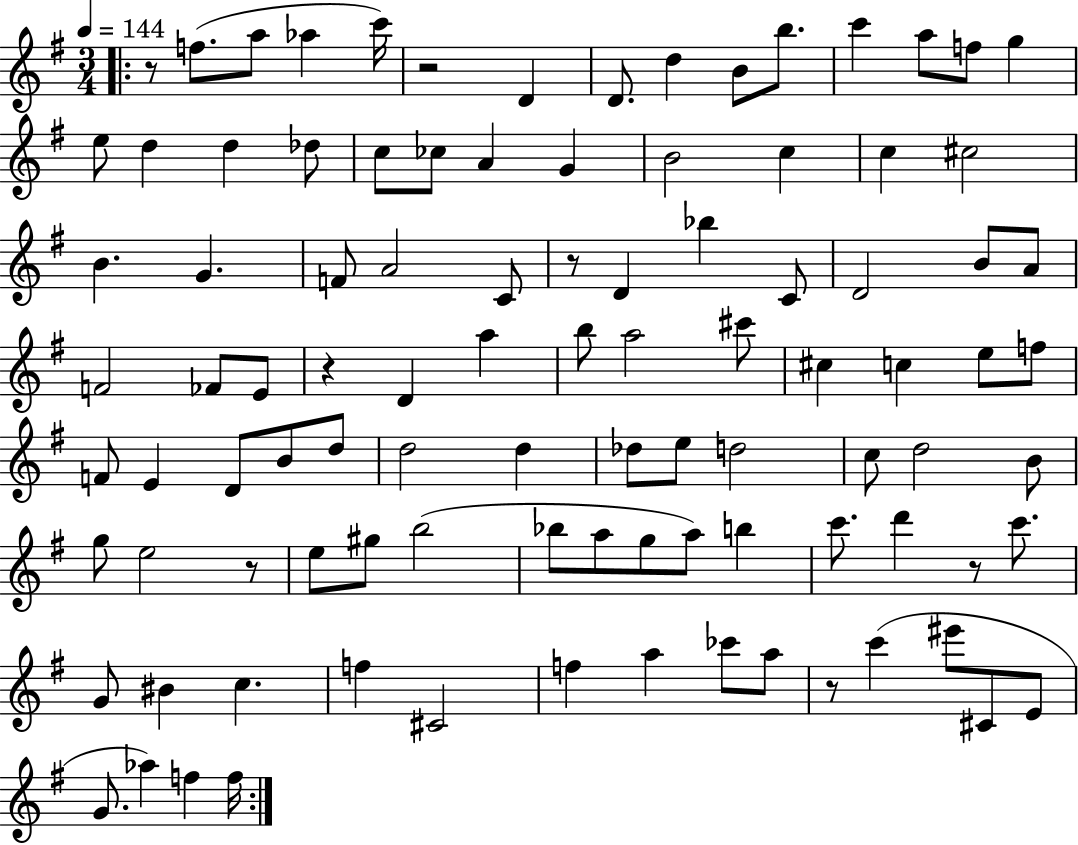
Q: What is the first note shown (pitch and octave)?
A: F5